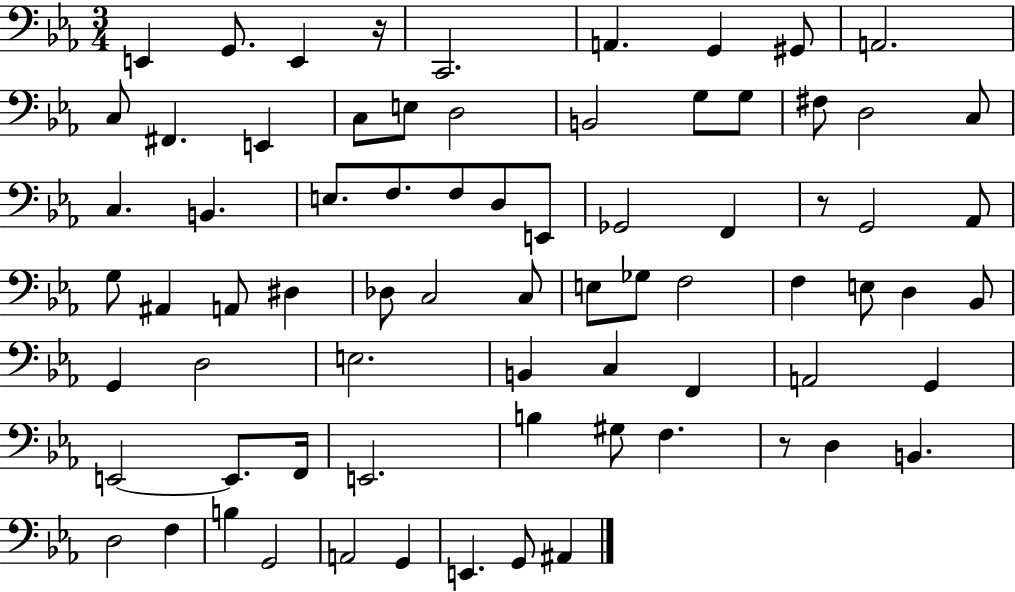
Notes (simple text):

E2/q G2/e. E2/q R/s C2/h. A2/q. G2/q G#2/e A2/h. C3/e F#2/q. E2/q C3/e E3/e D3/h B2/h G3/e G3/e F#3/e D3/h C3/e C3/q. B2/q. E3/e. F3/e. F3/e D3/e E2/e Gb2/h F2/q R/e G2/h Ab2/e G3/e A#2/q A2/e D#3/q Db3/e C3/h C3/e E3/e Gb3/e F3/h F3/q E3/e D3/q Bb2/e G2/q D3/h E3/h. B2/q C3/q F2/q A2/h G2/q E2/h E2/e. F2/s E2/h. B3/q G#3/e F3/q. R/e D3/q B2/q. D3/h F3/q B3/q G2/h A2/h G2/q E2/q. G2/e A#2/q